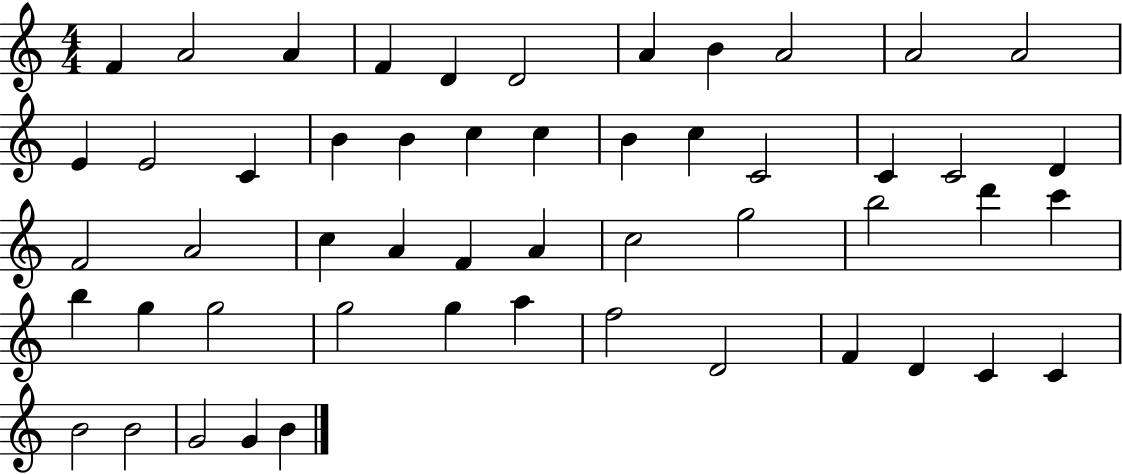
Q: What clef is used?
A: treble